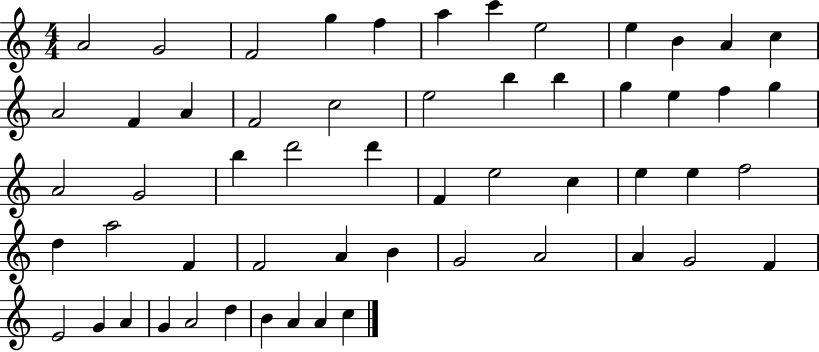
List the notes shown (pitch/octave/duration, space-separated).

A4/h G4/h F4/h G5/q F5/q A5/q C6/q E5/h E5/q B4/q A4/q C5/q A4/h F4/q A4/q F4/h C5/h E5/h B5/q B5/q G5/q E5/q F5/q G5/q A4/h G4/h B5/q D6/h D6/q F4/q E5/h C5/q E5/q E5/q F5/h D5/q A5/h F4/q F4/h A4/q B4/q G4/h A4/h A4/q G4/h F4/q E4/h G4/q A4/q G4/q A4/h D5/q B4/q A4/q A4/q C5/q